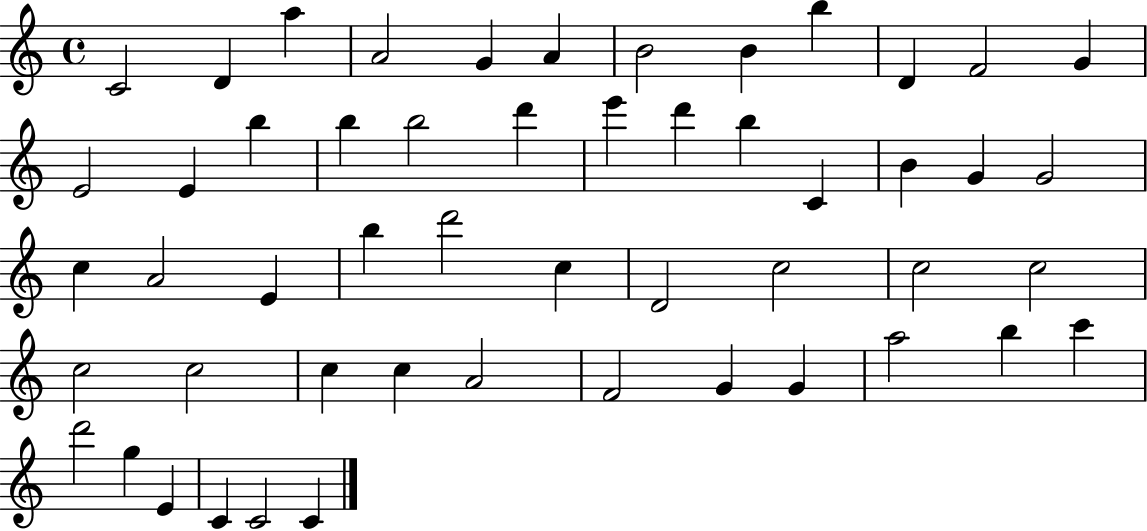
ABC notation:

X:1
T:
M:C
L:1/8
K:C
C4 D2 a2 | A4 G2 A2 | B4 B2 b2 | D2 F4 G2 |
E4 E2 b2 | b2 b4 d'2 | e'2 d'2 b2 C2 | B2 G2 G4 |
c2 A4 E2 | b2 d'4 c2 | D4 c4 | c4 c4 |
c4 c4 | c2 c2 A4 | F4 G2 G2 | a4 b2 c'2 |
d'4 g2 E2 | C2 C4 C2 |]